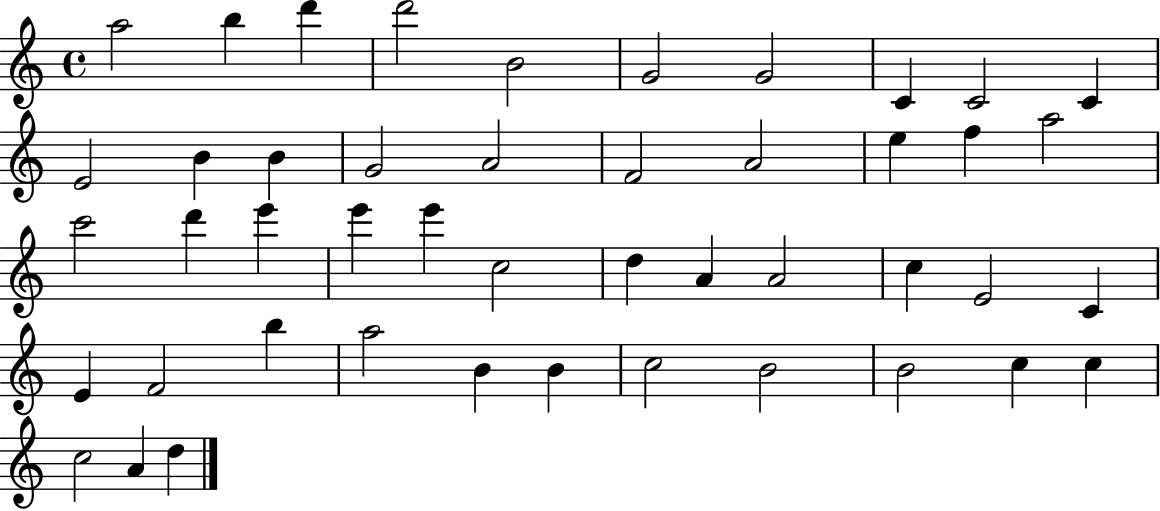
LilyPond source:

{
  \clef treble
  \time 4/4
  \defaultTimeSignature
  \key c \major
  a''2 b''4 d'''4 | d'''2 b'2 | g'2 g'2 | c'4 c'2 c'4 | \break e'2 b'4 b'4 | g'2 a'2 | f'2 a'2 | e''4 f''4 a''2 | \break c'''2 d'''4 e'''4 | e'''4 e'''4 c''2 | d''4 a'4 a'2 | c''4 e'2 c'4 | \break e'4 f'2 b''4 | a''2 b'4 b'4 | c''2 b'2 | b'2 c''4 c''4 | \break c''2 a'4 d''4 | \bar "|."
}